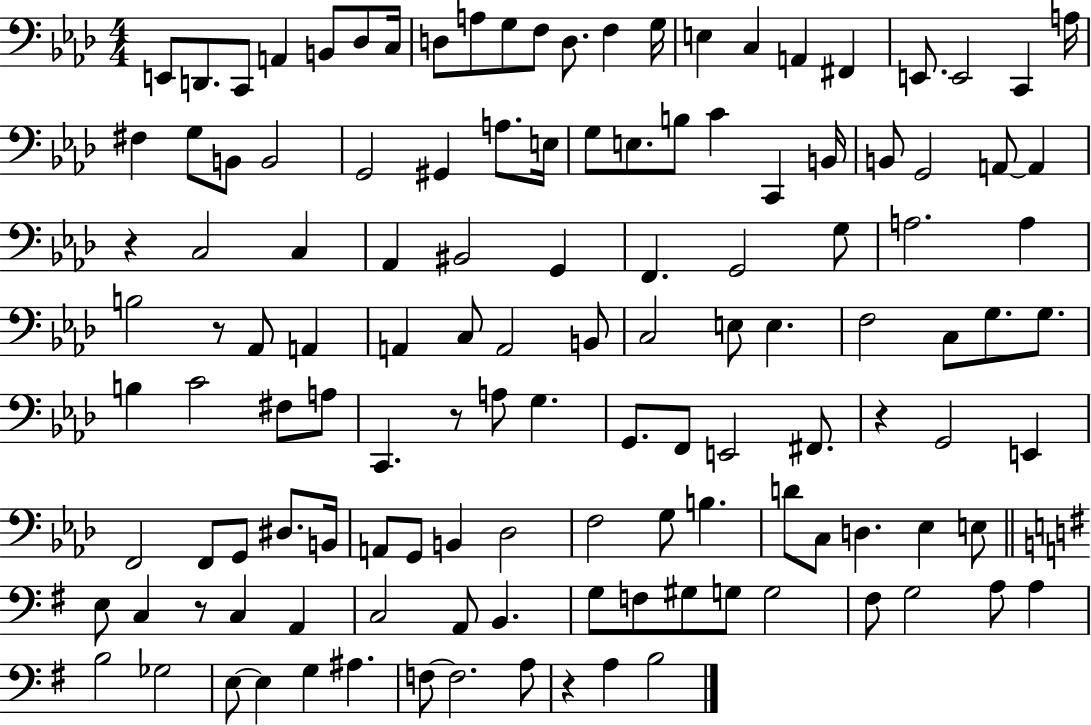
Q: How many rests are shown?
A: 6